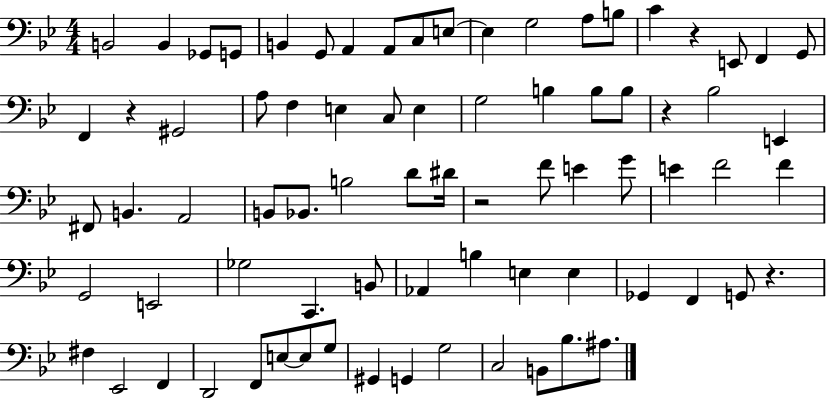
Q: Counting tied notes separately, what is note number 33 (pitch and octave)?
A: B2